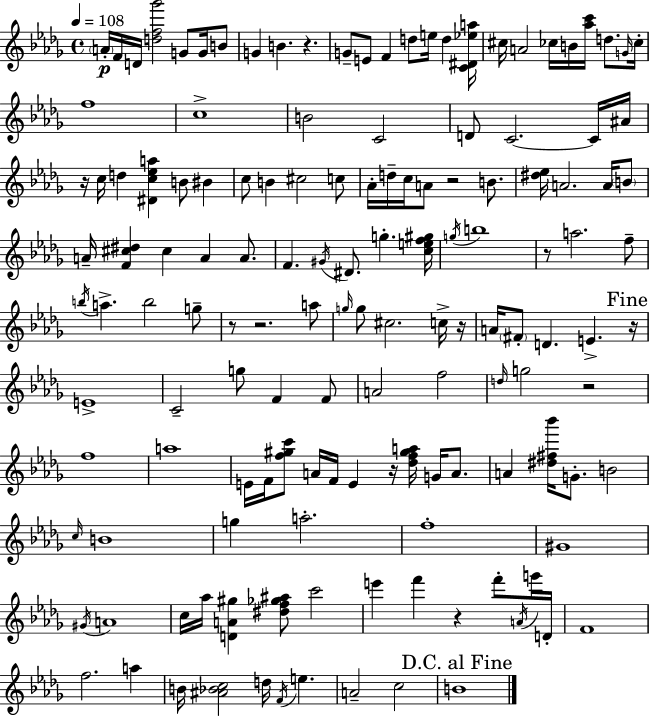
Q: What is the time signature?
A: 4/4